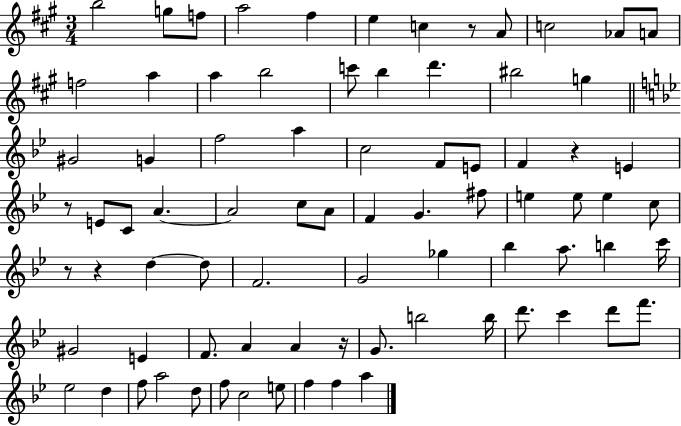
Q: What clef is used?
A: treble